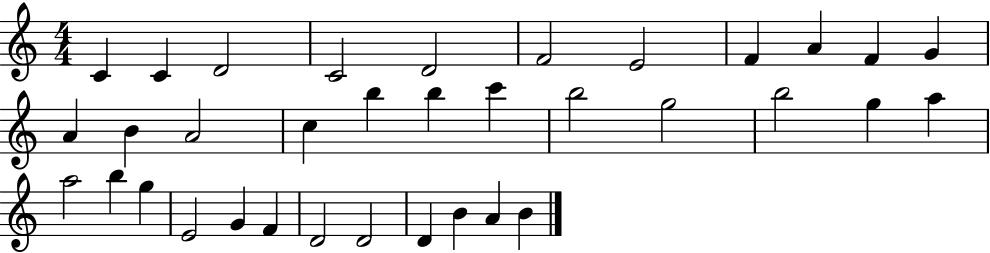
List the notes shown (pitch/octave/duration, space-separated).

C4/q C4/q D4/h C4/h D4/h F4/h E4/h F4/q A4/q F4/q G4/q A4/q B4/q A4/h C5/q B5/q B5/q C6/q B5/h G5/h B5/h G5/q A5/q A5/h B5/q G5/q E4/h G4/q F4/q D4/h D4/h D4/q B4/q A4/q B4/q